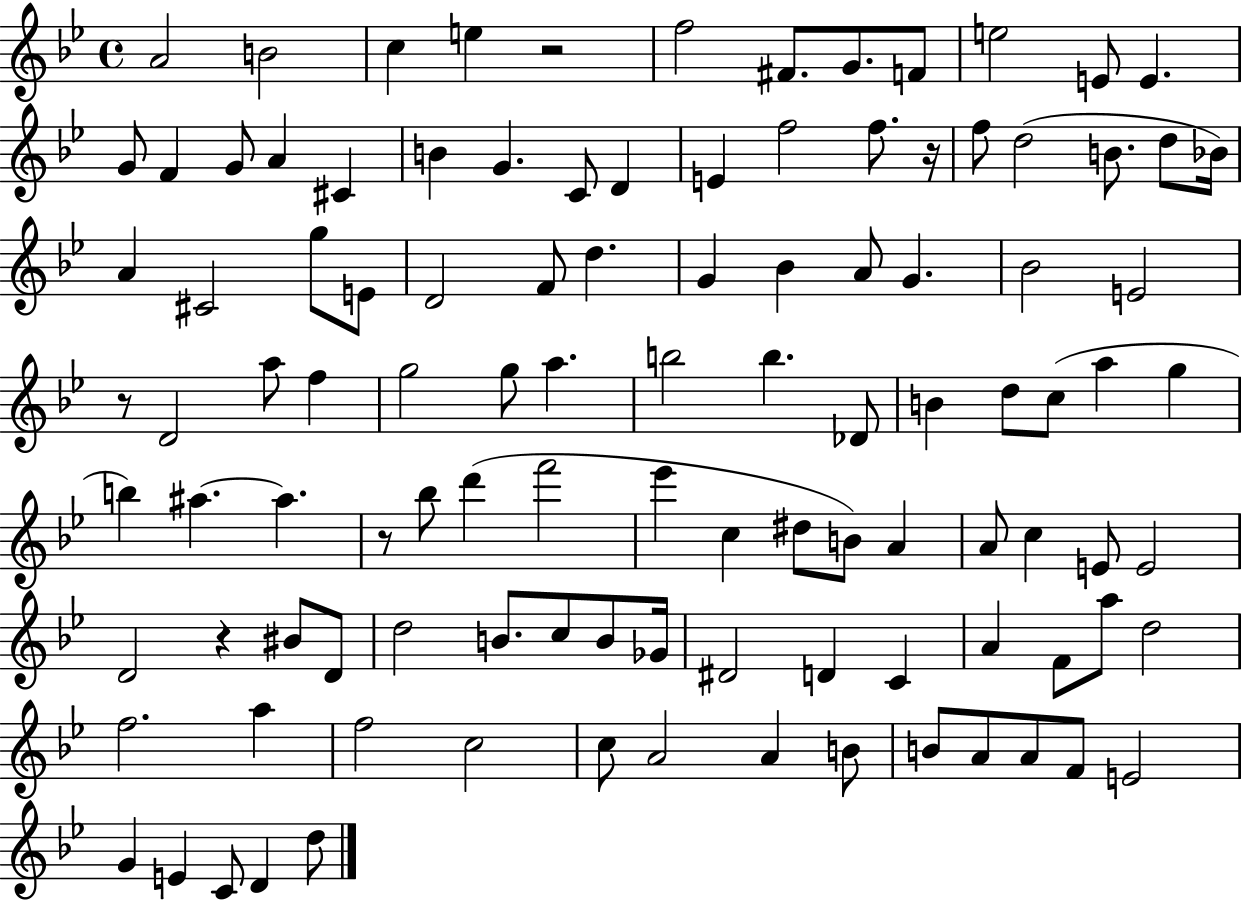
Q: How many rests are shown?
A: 5